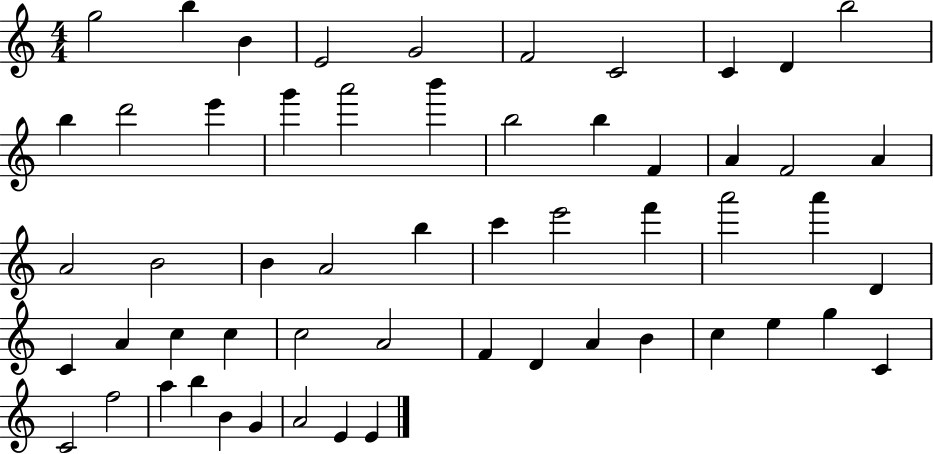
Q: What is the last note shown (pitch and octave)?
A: E4